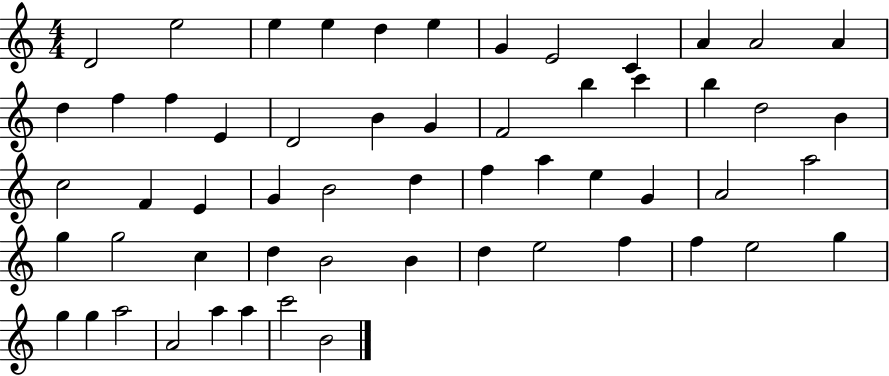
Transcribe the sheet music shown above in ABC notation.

X:1
T:
M:4/4
L:1/8
K:C
D4 e4 | e2 e2 d2 e2 | G2 E4 C2 | A2 A4 A2 |
d2 f2 f2 E2 | D4 B2 G2 | F4 b2 c'2 | b2 d4 B2 |
c4 F2 E2 | G2 B4 d2 | f2 a2 e2 G2 | A4 a4 |
g2 g4 c2 | d2 B4 B2 | d2 e4 f2 | f2 e4 g2 |
g2 g2 a4 | A4 a2 a2 | c'4 B4 |]